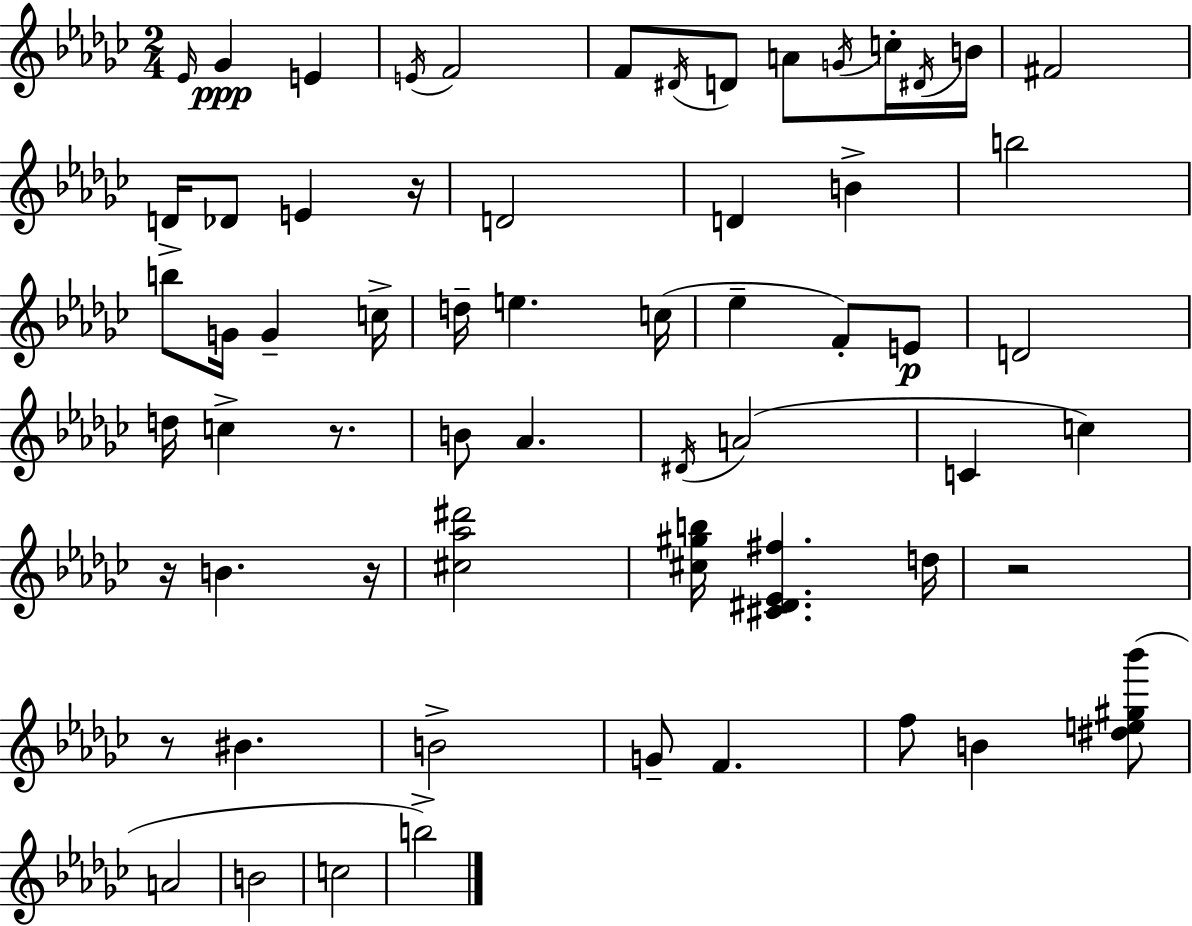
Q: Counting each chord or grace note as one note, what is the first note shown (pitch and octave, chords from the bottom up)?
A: Eb4